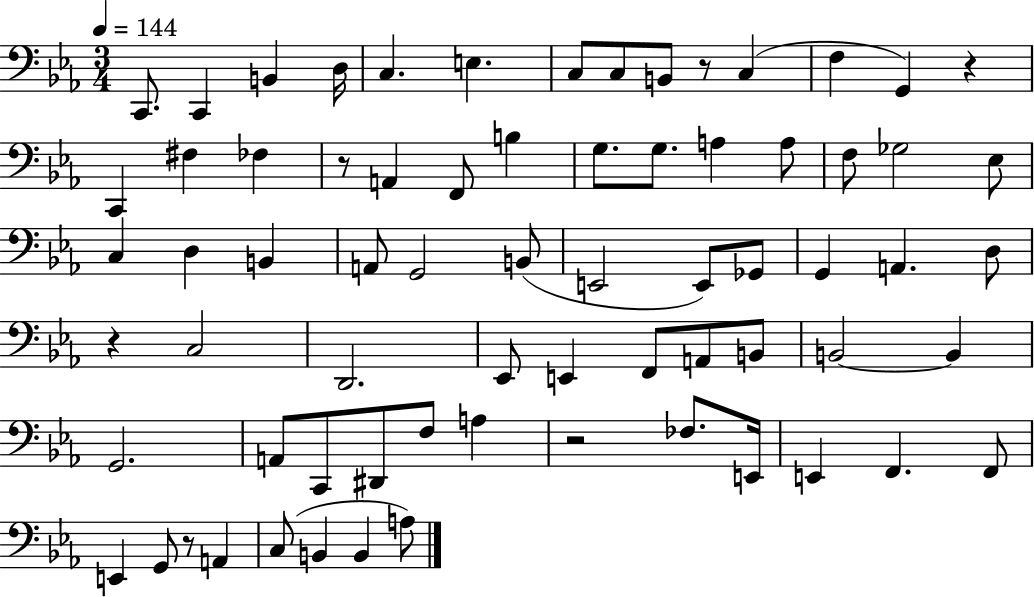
X:1
T:
M:3/4
L:1/8
Q:1/4=144
K:Eb clef=bass
C,,3/2 C,,2 =B,,2 D,/2 | C,3 =E,3 | C, C, =B,, z (C,2 | F,2 G,,2) z2 |
C,,2 ^F,2 _F,2 | z =A,,2 F,, =B,2 | G,3/2 G,3/2 =A,2 =A, | F, _G,4 E, |
C,2 D,2 =B,,2 | =A,, G,,4 (=B,, | =E,,4 =E,,) _G,, | G,,2 =A,,3 D, |
z2 C,4 | D,,6 | E,, =E,,2 F,, =A,, =B,, | =B,,4- =B,,2 |
G,,6 | =A,, C,, ^D,, F, =A,2 | z4 _F,3/2 =E,,/2 | =E,,2 F,,3 F,, |
=E,,2 G,, z =A,,2 | (C, =B,,2 =B,,2 =A,) |]